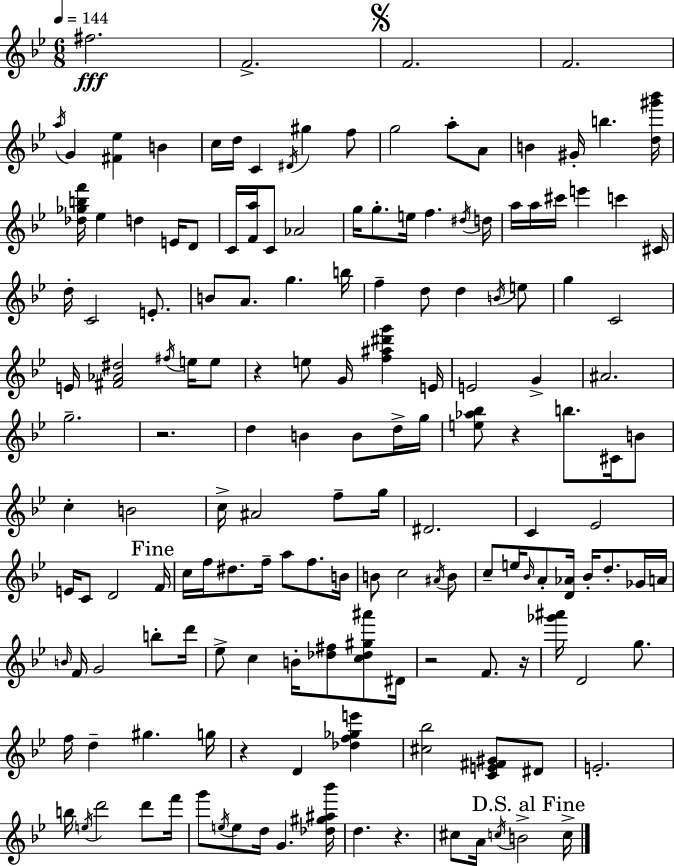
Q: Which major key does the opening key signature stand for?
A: Bb major